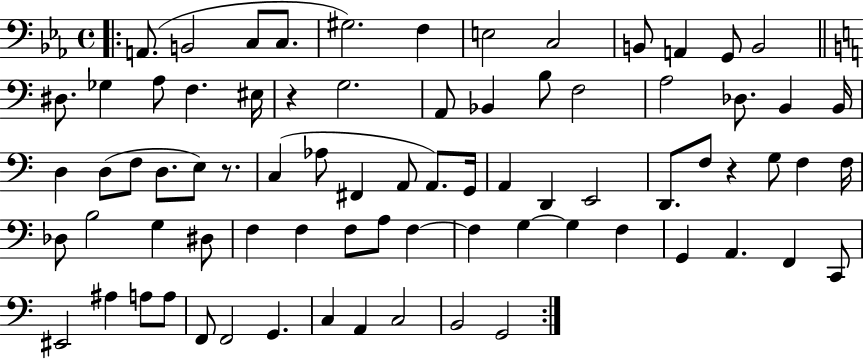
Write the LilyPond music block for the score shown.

{
  \clef bass
  \time 4/4
  \defaultTimeSignature
  \key ees \major
  \repeat volta 2 { \bar ".|:" a,8.( b,2 c8 c8. | gis2.) f4 | e2 c2 | b,8 a,4 g,8 b,2 | \break \bar "||" \break \key a \minor dis8. ges4 a8 f4. eis16 | r4 g2. | a,8 bes,4 b8 f2 | a2 des8. b,4 b,16 | \break d4 d8( f8 d8. e8) r8. | c4( aes8 fis,4 a,8 a,8.) g,16 | a,4 d,4 e,2 | d,8. f8 r4 g8 f4 f16 | \break des8 b2 g4 dis8 | f4 f4 f8 a8 f4~ | f4 g4~ g4 f4 | g,4 a,4. f,4 c,8 | \break eis,2 ais4 a8 a8 | f,8 f,2 g,4. | c4 a,4 c2 | b,2 g,2 | \break }
}